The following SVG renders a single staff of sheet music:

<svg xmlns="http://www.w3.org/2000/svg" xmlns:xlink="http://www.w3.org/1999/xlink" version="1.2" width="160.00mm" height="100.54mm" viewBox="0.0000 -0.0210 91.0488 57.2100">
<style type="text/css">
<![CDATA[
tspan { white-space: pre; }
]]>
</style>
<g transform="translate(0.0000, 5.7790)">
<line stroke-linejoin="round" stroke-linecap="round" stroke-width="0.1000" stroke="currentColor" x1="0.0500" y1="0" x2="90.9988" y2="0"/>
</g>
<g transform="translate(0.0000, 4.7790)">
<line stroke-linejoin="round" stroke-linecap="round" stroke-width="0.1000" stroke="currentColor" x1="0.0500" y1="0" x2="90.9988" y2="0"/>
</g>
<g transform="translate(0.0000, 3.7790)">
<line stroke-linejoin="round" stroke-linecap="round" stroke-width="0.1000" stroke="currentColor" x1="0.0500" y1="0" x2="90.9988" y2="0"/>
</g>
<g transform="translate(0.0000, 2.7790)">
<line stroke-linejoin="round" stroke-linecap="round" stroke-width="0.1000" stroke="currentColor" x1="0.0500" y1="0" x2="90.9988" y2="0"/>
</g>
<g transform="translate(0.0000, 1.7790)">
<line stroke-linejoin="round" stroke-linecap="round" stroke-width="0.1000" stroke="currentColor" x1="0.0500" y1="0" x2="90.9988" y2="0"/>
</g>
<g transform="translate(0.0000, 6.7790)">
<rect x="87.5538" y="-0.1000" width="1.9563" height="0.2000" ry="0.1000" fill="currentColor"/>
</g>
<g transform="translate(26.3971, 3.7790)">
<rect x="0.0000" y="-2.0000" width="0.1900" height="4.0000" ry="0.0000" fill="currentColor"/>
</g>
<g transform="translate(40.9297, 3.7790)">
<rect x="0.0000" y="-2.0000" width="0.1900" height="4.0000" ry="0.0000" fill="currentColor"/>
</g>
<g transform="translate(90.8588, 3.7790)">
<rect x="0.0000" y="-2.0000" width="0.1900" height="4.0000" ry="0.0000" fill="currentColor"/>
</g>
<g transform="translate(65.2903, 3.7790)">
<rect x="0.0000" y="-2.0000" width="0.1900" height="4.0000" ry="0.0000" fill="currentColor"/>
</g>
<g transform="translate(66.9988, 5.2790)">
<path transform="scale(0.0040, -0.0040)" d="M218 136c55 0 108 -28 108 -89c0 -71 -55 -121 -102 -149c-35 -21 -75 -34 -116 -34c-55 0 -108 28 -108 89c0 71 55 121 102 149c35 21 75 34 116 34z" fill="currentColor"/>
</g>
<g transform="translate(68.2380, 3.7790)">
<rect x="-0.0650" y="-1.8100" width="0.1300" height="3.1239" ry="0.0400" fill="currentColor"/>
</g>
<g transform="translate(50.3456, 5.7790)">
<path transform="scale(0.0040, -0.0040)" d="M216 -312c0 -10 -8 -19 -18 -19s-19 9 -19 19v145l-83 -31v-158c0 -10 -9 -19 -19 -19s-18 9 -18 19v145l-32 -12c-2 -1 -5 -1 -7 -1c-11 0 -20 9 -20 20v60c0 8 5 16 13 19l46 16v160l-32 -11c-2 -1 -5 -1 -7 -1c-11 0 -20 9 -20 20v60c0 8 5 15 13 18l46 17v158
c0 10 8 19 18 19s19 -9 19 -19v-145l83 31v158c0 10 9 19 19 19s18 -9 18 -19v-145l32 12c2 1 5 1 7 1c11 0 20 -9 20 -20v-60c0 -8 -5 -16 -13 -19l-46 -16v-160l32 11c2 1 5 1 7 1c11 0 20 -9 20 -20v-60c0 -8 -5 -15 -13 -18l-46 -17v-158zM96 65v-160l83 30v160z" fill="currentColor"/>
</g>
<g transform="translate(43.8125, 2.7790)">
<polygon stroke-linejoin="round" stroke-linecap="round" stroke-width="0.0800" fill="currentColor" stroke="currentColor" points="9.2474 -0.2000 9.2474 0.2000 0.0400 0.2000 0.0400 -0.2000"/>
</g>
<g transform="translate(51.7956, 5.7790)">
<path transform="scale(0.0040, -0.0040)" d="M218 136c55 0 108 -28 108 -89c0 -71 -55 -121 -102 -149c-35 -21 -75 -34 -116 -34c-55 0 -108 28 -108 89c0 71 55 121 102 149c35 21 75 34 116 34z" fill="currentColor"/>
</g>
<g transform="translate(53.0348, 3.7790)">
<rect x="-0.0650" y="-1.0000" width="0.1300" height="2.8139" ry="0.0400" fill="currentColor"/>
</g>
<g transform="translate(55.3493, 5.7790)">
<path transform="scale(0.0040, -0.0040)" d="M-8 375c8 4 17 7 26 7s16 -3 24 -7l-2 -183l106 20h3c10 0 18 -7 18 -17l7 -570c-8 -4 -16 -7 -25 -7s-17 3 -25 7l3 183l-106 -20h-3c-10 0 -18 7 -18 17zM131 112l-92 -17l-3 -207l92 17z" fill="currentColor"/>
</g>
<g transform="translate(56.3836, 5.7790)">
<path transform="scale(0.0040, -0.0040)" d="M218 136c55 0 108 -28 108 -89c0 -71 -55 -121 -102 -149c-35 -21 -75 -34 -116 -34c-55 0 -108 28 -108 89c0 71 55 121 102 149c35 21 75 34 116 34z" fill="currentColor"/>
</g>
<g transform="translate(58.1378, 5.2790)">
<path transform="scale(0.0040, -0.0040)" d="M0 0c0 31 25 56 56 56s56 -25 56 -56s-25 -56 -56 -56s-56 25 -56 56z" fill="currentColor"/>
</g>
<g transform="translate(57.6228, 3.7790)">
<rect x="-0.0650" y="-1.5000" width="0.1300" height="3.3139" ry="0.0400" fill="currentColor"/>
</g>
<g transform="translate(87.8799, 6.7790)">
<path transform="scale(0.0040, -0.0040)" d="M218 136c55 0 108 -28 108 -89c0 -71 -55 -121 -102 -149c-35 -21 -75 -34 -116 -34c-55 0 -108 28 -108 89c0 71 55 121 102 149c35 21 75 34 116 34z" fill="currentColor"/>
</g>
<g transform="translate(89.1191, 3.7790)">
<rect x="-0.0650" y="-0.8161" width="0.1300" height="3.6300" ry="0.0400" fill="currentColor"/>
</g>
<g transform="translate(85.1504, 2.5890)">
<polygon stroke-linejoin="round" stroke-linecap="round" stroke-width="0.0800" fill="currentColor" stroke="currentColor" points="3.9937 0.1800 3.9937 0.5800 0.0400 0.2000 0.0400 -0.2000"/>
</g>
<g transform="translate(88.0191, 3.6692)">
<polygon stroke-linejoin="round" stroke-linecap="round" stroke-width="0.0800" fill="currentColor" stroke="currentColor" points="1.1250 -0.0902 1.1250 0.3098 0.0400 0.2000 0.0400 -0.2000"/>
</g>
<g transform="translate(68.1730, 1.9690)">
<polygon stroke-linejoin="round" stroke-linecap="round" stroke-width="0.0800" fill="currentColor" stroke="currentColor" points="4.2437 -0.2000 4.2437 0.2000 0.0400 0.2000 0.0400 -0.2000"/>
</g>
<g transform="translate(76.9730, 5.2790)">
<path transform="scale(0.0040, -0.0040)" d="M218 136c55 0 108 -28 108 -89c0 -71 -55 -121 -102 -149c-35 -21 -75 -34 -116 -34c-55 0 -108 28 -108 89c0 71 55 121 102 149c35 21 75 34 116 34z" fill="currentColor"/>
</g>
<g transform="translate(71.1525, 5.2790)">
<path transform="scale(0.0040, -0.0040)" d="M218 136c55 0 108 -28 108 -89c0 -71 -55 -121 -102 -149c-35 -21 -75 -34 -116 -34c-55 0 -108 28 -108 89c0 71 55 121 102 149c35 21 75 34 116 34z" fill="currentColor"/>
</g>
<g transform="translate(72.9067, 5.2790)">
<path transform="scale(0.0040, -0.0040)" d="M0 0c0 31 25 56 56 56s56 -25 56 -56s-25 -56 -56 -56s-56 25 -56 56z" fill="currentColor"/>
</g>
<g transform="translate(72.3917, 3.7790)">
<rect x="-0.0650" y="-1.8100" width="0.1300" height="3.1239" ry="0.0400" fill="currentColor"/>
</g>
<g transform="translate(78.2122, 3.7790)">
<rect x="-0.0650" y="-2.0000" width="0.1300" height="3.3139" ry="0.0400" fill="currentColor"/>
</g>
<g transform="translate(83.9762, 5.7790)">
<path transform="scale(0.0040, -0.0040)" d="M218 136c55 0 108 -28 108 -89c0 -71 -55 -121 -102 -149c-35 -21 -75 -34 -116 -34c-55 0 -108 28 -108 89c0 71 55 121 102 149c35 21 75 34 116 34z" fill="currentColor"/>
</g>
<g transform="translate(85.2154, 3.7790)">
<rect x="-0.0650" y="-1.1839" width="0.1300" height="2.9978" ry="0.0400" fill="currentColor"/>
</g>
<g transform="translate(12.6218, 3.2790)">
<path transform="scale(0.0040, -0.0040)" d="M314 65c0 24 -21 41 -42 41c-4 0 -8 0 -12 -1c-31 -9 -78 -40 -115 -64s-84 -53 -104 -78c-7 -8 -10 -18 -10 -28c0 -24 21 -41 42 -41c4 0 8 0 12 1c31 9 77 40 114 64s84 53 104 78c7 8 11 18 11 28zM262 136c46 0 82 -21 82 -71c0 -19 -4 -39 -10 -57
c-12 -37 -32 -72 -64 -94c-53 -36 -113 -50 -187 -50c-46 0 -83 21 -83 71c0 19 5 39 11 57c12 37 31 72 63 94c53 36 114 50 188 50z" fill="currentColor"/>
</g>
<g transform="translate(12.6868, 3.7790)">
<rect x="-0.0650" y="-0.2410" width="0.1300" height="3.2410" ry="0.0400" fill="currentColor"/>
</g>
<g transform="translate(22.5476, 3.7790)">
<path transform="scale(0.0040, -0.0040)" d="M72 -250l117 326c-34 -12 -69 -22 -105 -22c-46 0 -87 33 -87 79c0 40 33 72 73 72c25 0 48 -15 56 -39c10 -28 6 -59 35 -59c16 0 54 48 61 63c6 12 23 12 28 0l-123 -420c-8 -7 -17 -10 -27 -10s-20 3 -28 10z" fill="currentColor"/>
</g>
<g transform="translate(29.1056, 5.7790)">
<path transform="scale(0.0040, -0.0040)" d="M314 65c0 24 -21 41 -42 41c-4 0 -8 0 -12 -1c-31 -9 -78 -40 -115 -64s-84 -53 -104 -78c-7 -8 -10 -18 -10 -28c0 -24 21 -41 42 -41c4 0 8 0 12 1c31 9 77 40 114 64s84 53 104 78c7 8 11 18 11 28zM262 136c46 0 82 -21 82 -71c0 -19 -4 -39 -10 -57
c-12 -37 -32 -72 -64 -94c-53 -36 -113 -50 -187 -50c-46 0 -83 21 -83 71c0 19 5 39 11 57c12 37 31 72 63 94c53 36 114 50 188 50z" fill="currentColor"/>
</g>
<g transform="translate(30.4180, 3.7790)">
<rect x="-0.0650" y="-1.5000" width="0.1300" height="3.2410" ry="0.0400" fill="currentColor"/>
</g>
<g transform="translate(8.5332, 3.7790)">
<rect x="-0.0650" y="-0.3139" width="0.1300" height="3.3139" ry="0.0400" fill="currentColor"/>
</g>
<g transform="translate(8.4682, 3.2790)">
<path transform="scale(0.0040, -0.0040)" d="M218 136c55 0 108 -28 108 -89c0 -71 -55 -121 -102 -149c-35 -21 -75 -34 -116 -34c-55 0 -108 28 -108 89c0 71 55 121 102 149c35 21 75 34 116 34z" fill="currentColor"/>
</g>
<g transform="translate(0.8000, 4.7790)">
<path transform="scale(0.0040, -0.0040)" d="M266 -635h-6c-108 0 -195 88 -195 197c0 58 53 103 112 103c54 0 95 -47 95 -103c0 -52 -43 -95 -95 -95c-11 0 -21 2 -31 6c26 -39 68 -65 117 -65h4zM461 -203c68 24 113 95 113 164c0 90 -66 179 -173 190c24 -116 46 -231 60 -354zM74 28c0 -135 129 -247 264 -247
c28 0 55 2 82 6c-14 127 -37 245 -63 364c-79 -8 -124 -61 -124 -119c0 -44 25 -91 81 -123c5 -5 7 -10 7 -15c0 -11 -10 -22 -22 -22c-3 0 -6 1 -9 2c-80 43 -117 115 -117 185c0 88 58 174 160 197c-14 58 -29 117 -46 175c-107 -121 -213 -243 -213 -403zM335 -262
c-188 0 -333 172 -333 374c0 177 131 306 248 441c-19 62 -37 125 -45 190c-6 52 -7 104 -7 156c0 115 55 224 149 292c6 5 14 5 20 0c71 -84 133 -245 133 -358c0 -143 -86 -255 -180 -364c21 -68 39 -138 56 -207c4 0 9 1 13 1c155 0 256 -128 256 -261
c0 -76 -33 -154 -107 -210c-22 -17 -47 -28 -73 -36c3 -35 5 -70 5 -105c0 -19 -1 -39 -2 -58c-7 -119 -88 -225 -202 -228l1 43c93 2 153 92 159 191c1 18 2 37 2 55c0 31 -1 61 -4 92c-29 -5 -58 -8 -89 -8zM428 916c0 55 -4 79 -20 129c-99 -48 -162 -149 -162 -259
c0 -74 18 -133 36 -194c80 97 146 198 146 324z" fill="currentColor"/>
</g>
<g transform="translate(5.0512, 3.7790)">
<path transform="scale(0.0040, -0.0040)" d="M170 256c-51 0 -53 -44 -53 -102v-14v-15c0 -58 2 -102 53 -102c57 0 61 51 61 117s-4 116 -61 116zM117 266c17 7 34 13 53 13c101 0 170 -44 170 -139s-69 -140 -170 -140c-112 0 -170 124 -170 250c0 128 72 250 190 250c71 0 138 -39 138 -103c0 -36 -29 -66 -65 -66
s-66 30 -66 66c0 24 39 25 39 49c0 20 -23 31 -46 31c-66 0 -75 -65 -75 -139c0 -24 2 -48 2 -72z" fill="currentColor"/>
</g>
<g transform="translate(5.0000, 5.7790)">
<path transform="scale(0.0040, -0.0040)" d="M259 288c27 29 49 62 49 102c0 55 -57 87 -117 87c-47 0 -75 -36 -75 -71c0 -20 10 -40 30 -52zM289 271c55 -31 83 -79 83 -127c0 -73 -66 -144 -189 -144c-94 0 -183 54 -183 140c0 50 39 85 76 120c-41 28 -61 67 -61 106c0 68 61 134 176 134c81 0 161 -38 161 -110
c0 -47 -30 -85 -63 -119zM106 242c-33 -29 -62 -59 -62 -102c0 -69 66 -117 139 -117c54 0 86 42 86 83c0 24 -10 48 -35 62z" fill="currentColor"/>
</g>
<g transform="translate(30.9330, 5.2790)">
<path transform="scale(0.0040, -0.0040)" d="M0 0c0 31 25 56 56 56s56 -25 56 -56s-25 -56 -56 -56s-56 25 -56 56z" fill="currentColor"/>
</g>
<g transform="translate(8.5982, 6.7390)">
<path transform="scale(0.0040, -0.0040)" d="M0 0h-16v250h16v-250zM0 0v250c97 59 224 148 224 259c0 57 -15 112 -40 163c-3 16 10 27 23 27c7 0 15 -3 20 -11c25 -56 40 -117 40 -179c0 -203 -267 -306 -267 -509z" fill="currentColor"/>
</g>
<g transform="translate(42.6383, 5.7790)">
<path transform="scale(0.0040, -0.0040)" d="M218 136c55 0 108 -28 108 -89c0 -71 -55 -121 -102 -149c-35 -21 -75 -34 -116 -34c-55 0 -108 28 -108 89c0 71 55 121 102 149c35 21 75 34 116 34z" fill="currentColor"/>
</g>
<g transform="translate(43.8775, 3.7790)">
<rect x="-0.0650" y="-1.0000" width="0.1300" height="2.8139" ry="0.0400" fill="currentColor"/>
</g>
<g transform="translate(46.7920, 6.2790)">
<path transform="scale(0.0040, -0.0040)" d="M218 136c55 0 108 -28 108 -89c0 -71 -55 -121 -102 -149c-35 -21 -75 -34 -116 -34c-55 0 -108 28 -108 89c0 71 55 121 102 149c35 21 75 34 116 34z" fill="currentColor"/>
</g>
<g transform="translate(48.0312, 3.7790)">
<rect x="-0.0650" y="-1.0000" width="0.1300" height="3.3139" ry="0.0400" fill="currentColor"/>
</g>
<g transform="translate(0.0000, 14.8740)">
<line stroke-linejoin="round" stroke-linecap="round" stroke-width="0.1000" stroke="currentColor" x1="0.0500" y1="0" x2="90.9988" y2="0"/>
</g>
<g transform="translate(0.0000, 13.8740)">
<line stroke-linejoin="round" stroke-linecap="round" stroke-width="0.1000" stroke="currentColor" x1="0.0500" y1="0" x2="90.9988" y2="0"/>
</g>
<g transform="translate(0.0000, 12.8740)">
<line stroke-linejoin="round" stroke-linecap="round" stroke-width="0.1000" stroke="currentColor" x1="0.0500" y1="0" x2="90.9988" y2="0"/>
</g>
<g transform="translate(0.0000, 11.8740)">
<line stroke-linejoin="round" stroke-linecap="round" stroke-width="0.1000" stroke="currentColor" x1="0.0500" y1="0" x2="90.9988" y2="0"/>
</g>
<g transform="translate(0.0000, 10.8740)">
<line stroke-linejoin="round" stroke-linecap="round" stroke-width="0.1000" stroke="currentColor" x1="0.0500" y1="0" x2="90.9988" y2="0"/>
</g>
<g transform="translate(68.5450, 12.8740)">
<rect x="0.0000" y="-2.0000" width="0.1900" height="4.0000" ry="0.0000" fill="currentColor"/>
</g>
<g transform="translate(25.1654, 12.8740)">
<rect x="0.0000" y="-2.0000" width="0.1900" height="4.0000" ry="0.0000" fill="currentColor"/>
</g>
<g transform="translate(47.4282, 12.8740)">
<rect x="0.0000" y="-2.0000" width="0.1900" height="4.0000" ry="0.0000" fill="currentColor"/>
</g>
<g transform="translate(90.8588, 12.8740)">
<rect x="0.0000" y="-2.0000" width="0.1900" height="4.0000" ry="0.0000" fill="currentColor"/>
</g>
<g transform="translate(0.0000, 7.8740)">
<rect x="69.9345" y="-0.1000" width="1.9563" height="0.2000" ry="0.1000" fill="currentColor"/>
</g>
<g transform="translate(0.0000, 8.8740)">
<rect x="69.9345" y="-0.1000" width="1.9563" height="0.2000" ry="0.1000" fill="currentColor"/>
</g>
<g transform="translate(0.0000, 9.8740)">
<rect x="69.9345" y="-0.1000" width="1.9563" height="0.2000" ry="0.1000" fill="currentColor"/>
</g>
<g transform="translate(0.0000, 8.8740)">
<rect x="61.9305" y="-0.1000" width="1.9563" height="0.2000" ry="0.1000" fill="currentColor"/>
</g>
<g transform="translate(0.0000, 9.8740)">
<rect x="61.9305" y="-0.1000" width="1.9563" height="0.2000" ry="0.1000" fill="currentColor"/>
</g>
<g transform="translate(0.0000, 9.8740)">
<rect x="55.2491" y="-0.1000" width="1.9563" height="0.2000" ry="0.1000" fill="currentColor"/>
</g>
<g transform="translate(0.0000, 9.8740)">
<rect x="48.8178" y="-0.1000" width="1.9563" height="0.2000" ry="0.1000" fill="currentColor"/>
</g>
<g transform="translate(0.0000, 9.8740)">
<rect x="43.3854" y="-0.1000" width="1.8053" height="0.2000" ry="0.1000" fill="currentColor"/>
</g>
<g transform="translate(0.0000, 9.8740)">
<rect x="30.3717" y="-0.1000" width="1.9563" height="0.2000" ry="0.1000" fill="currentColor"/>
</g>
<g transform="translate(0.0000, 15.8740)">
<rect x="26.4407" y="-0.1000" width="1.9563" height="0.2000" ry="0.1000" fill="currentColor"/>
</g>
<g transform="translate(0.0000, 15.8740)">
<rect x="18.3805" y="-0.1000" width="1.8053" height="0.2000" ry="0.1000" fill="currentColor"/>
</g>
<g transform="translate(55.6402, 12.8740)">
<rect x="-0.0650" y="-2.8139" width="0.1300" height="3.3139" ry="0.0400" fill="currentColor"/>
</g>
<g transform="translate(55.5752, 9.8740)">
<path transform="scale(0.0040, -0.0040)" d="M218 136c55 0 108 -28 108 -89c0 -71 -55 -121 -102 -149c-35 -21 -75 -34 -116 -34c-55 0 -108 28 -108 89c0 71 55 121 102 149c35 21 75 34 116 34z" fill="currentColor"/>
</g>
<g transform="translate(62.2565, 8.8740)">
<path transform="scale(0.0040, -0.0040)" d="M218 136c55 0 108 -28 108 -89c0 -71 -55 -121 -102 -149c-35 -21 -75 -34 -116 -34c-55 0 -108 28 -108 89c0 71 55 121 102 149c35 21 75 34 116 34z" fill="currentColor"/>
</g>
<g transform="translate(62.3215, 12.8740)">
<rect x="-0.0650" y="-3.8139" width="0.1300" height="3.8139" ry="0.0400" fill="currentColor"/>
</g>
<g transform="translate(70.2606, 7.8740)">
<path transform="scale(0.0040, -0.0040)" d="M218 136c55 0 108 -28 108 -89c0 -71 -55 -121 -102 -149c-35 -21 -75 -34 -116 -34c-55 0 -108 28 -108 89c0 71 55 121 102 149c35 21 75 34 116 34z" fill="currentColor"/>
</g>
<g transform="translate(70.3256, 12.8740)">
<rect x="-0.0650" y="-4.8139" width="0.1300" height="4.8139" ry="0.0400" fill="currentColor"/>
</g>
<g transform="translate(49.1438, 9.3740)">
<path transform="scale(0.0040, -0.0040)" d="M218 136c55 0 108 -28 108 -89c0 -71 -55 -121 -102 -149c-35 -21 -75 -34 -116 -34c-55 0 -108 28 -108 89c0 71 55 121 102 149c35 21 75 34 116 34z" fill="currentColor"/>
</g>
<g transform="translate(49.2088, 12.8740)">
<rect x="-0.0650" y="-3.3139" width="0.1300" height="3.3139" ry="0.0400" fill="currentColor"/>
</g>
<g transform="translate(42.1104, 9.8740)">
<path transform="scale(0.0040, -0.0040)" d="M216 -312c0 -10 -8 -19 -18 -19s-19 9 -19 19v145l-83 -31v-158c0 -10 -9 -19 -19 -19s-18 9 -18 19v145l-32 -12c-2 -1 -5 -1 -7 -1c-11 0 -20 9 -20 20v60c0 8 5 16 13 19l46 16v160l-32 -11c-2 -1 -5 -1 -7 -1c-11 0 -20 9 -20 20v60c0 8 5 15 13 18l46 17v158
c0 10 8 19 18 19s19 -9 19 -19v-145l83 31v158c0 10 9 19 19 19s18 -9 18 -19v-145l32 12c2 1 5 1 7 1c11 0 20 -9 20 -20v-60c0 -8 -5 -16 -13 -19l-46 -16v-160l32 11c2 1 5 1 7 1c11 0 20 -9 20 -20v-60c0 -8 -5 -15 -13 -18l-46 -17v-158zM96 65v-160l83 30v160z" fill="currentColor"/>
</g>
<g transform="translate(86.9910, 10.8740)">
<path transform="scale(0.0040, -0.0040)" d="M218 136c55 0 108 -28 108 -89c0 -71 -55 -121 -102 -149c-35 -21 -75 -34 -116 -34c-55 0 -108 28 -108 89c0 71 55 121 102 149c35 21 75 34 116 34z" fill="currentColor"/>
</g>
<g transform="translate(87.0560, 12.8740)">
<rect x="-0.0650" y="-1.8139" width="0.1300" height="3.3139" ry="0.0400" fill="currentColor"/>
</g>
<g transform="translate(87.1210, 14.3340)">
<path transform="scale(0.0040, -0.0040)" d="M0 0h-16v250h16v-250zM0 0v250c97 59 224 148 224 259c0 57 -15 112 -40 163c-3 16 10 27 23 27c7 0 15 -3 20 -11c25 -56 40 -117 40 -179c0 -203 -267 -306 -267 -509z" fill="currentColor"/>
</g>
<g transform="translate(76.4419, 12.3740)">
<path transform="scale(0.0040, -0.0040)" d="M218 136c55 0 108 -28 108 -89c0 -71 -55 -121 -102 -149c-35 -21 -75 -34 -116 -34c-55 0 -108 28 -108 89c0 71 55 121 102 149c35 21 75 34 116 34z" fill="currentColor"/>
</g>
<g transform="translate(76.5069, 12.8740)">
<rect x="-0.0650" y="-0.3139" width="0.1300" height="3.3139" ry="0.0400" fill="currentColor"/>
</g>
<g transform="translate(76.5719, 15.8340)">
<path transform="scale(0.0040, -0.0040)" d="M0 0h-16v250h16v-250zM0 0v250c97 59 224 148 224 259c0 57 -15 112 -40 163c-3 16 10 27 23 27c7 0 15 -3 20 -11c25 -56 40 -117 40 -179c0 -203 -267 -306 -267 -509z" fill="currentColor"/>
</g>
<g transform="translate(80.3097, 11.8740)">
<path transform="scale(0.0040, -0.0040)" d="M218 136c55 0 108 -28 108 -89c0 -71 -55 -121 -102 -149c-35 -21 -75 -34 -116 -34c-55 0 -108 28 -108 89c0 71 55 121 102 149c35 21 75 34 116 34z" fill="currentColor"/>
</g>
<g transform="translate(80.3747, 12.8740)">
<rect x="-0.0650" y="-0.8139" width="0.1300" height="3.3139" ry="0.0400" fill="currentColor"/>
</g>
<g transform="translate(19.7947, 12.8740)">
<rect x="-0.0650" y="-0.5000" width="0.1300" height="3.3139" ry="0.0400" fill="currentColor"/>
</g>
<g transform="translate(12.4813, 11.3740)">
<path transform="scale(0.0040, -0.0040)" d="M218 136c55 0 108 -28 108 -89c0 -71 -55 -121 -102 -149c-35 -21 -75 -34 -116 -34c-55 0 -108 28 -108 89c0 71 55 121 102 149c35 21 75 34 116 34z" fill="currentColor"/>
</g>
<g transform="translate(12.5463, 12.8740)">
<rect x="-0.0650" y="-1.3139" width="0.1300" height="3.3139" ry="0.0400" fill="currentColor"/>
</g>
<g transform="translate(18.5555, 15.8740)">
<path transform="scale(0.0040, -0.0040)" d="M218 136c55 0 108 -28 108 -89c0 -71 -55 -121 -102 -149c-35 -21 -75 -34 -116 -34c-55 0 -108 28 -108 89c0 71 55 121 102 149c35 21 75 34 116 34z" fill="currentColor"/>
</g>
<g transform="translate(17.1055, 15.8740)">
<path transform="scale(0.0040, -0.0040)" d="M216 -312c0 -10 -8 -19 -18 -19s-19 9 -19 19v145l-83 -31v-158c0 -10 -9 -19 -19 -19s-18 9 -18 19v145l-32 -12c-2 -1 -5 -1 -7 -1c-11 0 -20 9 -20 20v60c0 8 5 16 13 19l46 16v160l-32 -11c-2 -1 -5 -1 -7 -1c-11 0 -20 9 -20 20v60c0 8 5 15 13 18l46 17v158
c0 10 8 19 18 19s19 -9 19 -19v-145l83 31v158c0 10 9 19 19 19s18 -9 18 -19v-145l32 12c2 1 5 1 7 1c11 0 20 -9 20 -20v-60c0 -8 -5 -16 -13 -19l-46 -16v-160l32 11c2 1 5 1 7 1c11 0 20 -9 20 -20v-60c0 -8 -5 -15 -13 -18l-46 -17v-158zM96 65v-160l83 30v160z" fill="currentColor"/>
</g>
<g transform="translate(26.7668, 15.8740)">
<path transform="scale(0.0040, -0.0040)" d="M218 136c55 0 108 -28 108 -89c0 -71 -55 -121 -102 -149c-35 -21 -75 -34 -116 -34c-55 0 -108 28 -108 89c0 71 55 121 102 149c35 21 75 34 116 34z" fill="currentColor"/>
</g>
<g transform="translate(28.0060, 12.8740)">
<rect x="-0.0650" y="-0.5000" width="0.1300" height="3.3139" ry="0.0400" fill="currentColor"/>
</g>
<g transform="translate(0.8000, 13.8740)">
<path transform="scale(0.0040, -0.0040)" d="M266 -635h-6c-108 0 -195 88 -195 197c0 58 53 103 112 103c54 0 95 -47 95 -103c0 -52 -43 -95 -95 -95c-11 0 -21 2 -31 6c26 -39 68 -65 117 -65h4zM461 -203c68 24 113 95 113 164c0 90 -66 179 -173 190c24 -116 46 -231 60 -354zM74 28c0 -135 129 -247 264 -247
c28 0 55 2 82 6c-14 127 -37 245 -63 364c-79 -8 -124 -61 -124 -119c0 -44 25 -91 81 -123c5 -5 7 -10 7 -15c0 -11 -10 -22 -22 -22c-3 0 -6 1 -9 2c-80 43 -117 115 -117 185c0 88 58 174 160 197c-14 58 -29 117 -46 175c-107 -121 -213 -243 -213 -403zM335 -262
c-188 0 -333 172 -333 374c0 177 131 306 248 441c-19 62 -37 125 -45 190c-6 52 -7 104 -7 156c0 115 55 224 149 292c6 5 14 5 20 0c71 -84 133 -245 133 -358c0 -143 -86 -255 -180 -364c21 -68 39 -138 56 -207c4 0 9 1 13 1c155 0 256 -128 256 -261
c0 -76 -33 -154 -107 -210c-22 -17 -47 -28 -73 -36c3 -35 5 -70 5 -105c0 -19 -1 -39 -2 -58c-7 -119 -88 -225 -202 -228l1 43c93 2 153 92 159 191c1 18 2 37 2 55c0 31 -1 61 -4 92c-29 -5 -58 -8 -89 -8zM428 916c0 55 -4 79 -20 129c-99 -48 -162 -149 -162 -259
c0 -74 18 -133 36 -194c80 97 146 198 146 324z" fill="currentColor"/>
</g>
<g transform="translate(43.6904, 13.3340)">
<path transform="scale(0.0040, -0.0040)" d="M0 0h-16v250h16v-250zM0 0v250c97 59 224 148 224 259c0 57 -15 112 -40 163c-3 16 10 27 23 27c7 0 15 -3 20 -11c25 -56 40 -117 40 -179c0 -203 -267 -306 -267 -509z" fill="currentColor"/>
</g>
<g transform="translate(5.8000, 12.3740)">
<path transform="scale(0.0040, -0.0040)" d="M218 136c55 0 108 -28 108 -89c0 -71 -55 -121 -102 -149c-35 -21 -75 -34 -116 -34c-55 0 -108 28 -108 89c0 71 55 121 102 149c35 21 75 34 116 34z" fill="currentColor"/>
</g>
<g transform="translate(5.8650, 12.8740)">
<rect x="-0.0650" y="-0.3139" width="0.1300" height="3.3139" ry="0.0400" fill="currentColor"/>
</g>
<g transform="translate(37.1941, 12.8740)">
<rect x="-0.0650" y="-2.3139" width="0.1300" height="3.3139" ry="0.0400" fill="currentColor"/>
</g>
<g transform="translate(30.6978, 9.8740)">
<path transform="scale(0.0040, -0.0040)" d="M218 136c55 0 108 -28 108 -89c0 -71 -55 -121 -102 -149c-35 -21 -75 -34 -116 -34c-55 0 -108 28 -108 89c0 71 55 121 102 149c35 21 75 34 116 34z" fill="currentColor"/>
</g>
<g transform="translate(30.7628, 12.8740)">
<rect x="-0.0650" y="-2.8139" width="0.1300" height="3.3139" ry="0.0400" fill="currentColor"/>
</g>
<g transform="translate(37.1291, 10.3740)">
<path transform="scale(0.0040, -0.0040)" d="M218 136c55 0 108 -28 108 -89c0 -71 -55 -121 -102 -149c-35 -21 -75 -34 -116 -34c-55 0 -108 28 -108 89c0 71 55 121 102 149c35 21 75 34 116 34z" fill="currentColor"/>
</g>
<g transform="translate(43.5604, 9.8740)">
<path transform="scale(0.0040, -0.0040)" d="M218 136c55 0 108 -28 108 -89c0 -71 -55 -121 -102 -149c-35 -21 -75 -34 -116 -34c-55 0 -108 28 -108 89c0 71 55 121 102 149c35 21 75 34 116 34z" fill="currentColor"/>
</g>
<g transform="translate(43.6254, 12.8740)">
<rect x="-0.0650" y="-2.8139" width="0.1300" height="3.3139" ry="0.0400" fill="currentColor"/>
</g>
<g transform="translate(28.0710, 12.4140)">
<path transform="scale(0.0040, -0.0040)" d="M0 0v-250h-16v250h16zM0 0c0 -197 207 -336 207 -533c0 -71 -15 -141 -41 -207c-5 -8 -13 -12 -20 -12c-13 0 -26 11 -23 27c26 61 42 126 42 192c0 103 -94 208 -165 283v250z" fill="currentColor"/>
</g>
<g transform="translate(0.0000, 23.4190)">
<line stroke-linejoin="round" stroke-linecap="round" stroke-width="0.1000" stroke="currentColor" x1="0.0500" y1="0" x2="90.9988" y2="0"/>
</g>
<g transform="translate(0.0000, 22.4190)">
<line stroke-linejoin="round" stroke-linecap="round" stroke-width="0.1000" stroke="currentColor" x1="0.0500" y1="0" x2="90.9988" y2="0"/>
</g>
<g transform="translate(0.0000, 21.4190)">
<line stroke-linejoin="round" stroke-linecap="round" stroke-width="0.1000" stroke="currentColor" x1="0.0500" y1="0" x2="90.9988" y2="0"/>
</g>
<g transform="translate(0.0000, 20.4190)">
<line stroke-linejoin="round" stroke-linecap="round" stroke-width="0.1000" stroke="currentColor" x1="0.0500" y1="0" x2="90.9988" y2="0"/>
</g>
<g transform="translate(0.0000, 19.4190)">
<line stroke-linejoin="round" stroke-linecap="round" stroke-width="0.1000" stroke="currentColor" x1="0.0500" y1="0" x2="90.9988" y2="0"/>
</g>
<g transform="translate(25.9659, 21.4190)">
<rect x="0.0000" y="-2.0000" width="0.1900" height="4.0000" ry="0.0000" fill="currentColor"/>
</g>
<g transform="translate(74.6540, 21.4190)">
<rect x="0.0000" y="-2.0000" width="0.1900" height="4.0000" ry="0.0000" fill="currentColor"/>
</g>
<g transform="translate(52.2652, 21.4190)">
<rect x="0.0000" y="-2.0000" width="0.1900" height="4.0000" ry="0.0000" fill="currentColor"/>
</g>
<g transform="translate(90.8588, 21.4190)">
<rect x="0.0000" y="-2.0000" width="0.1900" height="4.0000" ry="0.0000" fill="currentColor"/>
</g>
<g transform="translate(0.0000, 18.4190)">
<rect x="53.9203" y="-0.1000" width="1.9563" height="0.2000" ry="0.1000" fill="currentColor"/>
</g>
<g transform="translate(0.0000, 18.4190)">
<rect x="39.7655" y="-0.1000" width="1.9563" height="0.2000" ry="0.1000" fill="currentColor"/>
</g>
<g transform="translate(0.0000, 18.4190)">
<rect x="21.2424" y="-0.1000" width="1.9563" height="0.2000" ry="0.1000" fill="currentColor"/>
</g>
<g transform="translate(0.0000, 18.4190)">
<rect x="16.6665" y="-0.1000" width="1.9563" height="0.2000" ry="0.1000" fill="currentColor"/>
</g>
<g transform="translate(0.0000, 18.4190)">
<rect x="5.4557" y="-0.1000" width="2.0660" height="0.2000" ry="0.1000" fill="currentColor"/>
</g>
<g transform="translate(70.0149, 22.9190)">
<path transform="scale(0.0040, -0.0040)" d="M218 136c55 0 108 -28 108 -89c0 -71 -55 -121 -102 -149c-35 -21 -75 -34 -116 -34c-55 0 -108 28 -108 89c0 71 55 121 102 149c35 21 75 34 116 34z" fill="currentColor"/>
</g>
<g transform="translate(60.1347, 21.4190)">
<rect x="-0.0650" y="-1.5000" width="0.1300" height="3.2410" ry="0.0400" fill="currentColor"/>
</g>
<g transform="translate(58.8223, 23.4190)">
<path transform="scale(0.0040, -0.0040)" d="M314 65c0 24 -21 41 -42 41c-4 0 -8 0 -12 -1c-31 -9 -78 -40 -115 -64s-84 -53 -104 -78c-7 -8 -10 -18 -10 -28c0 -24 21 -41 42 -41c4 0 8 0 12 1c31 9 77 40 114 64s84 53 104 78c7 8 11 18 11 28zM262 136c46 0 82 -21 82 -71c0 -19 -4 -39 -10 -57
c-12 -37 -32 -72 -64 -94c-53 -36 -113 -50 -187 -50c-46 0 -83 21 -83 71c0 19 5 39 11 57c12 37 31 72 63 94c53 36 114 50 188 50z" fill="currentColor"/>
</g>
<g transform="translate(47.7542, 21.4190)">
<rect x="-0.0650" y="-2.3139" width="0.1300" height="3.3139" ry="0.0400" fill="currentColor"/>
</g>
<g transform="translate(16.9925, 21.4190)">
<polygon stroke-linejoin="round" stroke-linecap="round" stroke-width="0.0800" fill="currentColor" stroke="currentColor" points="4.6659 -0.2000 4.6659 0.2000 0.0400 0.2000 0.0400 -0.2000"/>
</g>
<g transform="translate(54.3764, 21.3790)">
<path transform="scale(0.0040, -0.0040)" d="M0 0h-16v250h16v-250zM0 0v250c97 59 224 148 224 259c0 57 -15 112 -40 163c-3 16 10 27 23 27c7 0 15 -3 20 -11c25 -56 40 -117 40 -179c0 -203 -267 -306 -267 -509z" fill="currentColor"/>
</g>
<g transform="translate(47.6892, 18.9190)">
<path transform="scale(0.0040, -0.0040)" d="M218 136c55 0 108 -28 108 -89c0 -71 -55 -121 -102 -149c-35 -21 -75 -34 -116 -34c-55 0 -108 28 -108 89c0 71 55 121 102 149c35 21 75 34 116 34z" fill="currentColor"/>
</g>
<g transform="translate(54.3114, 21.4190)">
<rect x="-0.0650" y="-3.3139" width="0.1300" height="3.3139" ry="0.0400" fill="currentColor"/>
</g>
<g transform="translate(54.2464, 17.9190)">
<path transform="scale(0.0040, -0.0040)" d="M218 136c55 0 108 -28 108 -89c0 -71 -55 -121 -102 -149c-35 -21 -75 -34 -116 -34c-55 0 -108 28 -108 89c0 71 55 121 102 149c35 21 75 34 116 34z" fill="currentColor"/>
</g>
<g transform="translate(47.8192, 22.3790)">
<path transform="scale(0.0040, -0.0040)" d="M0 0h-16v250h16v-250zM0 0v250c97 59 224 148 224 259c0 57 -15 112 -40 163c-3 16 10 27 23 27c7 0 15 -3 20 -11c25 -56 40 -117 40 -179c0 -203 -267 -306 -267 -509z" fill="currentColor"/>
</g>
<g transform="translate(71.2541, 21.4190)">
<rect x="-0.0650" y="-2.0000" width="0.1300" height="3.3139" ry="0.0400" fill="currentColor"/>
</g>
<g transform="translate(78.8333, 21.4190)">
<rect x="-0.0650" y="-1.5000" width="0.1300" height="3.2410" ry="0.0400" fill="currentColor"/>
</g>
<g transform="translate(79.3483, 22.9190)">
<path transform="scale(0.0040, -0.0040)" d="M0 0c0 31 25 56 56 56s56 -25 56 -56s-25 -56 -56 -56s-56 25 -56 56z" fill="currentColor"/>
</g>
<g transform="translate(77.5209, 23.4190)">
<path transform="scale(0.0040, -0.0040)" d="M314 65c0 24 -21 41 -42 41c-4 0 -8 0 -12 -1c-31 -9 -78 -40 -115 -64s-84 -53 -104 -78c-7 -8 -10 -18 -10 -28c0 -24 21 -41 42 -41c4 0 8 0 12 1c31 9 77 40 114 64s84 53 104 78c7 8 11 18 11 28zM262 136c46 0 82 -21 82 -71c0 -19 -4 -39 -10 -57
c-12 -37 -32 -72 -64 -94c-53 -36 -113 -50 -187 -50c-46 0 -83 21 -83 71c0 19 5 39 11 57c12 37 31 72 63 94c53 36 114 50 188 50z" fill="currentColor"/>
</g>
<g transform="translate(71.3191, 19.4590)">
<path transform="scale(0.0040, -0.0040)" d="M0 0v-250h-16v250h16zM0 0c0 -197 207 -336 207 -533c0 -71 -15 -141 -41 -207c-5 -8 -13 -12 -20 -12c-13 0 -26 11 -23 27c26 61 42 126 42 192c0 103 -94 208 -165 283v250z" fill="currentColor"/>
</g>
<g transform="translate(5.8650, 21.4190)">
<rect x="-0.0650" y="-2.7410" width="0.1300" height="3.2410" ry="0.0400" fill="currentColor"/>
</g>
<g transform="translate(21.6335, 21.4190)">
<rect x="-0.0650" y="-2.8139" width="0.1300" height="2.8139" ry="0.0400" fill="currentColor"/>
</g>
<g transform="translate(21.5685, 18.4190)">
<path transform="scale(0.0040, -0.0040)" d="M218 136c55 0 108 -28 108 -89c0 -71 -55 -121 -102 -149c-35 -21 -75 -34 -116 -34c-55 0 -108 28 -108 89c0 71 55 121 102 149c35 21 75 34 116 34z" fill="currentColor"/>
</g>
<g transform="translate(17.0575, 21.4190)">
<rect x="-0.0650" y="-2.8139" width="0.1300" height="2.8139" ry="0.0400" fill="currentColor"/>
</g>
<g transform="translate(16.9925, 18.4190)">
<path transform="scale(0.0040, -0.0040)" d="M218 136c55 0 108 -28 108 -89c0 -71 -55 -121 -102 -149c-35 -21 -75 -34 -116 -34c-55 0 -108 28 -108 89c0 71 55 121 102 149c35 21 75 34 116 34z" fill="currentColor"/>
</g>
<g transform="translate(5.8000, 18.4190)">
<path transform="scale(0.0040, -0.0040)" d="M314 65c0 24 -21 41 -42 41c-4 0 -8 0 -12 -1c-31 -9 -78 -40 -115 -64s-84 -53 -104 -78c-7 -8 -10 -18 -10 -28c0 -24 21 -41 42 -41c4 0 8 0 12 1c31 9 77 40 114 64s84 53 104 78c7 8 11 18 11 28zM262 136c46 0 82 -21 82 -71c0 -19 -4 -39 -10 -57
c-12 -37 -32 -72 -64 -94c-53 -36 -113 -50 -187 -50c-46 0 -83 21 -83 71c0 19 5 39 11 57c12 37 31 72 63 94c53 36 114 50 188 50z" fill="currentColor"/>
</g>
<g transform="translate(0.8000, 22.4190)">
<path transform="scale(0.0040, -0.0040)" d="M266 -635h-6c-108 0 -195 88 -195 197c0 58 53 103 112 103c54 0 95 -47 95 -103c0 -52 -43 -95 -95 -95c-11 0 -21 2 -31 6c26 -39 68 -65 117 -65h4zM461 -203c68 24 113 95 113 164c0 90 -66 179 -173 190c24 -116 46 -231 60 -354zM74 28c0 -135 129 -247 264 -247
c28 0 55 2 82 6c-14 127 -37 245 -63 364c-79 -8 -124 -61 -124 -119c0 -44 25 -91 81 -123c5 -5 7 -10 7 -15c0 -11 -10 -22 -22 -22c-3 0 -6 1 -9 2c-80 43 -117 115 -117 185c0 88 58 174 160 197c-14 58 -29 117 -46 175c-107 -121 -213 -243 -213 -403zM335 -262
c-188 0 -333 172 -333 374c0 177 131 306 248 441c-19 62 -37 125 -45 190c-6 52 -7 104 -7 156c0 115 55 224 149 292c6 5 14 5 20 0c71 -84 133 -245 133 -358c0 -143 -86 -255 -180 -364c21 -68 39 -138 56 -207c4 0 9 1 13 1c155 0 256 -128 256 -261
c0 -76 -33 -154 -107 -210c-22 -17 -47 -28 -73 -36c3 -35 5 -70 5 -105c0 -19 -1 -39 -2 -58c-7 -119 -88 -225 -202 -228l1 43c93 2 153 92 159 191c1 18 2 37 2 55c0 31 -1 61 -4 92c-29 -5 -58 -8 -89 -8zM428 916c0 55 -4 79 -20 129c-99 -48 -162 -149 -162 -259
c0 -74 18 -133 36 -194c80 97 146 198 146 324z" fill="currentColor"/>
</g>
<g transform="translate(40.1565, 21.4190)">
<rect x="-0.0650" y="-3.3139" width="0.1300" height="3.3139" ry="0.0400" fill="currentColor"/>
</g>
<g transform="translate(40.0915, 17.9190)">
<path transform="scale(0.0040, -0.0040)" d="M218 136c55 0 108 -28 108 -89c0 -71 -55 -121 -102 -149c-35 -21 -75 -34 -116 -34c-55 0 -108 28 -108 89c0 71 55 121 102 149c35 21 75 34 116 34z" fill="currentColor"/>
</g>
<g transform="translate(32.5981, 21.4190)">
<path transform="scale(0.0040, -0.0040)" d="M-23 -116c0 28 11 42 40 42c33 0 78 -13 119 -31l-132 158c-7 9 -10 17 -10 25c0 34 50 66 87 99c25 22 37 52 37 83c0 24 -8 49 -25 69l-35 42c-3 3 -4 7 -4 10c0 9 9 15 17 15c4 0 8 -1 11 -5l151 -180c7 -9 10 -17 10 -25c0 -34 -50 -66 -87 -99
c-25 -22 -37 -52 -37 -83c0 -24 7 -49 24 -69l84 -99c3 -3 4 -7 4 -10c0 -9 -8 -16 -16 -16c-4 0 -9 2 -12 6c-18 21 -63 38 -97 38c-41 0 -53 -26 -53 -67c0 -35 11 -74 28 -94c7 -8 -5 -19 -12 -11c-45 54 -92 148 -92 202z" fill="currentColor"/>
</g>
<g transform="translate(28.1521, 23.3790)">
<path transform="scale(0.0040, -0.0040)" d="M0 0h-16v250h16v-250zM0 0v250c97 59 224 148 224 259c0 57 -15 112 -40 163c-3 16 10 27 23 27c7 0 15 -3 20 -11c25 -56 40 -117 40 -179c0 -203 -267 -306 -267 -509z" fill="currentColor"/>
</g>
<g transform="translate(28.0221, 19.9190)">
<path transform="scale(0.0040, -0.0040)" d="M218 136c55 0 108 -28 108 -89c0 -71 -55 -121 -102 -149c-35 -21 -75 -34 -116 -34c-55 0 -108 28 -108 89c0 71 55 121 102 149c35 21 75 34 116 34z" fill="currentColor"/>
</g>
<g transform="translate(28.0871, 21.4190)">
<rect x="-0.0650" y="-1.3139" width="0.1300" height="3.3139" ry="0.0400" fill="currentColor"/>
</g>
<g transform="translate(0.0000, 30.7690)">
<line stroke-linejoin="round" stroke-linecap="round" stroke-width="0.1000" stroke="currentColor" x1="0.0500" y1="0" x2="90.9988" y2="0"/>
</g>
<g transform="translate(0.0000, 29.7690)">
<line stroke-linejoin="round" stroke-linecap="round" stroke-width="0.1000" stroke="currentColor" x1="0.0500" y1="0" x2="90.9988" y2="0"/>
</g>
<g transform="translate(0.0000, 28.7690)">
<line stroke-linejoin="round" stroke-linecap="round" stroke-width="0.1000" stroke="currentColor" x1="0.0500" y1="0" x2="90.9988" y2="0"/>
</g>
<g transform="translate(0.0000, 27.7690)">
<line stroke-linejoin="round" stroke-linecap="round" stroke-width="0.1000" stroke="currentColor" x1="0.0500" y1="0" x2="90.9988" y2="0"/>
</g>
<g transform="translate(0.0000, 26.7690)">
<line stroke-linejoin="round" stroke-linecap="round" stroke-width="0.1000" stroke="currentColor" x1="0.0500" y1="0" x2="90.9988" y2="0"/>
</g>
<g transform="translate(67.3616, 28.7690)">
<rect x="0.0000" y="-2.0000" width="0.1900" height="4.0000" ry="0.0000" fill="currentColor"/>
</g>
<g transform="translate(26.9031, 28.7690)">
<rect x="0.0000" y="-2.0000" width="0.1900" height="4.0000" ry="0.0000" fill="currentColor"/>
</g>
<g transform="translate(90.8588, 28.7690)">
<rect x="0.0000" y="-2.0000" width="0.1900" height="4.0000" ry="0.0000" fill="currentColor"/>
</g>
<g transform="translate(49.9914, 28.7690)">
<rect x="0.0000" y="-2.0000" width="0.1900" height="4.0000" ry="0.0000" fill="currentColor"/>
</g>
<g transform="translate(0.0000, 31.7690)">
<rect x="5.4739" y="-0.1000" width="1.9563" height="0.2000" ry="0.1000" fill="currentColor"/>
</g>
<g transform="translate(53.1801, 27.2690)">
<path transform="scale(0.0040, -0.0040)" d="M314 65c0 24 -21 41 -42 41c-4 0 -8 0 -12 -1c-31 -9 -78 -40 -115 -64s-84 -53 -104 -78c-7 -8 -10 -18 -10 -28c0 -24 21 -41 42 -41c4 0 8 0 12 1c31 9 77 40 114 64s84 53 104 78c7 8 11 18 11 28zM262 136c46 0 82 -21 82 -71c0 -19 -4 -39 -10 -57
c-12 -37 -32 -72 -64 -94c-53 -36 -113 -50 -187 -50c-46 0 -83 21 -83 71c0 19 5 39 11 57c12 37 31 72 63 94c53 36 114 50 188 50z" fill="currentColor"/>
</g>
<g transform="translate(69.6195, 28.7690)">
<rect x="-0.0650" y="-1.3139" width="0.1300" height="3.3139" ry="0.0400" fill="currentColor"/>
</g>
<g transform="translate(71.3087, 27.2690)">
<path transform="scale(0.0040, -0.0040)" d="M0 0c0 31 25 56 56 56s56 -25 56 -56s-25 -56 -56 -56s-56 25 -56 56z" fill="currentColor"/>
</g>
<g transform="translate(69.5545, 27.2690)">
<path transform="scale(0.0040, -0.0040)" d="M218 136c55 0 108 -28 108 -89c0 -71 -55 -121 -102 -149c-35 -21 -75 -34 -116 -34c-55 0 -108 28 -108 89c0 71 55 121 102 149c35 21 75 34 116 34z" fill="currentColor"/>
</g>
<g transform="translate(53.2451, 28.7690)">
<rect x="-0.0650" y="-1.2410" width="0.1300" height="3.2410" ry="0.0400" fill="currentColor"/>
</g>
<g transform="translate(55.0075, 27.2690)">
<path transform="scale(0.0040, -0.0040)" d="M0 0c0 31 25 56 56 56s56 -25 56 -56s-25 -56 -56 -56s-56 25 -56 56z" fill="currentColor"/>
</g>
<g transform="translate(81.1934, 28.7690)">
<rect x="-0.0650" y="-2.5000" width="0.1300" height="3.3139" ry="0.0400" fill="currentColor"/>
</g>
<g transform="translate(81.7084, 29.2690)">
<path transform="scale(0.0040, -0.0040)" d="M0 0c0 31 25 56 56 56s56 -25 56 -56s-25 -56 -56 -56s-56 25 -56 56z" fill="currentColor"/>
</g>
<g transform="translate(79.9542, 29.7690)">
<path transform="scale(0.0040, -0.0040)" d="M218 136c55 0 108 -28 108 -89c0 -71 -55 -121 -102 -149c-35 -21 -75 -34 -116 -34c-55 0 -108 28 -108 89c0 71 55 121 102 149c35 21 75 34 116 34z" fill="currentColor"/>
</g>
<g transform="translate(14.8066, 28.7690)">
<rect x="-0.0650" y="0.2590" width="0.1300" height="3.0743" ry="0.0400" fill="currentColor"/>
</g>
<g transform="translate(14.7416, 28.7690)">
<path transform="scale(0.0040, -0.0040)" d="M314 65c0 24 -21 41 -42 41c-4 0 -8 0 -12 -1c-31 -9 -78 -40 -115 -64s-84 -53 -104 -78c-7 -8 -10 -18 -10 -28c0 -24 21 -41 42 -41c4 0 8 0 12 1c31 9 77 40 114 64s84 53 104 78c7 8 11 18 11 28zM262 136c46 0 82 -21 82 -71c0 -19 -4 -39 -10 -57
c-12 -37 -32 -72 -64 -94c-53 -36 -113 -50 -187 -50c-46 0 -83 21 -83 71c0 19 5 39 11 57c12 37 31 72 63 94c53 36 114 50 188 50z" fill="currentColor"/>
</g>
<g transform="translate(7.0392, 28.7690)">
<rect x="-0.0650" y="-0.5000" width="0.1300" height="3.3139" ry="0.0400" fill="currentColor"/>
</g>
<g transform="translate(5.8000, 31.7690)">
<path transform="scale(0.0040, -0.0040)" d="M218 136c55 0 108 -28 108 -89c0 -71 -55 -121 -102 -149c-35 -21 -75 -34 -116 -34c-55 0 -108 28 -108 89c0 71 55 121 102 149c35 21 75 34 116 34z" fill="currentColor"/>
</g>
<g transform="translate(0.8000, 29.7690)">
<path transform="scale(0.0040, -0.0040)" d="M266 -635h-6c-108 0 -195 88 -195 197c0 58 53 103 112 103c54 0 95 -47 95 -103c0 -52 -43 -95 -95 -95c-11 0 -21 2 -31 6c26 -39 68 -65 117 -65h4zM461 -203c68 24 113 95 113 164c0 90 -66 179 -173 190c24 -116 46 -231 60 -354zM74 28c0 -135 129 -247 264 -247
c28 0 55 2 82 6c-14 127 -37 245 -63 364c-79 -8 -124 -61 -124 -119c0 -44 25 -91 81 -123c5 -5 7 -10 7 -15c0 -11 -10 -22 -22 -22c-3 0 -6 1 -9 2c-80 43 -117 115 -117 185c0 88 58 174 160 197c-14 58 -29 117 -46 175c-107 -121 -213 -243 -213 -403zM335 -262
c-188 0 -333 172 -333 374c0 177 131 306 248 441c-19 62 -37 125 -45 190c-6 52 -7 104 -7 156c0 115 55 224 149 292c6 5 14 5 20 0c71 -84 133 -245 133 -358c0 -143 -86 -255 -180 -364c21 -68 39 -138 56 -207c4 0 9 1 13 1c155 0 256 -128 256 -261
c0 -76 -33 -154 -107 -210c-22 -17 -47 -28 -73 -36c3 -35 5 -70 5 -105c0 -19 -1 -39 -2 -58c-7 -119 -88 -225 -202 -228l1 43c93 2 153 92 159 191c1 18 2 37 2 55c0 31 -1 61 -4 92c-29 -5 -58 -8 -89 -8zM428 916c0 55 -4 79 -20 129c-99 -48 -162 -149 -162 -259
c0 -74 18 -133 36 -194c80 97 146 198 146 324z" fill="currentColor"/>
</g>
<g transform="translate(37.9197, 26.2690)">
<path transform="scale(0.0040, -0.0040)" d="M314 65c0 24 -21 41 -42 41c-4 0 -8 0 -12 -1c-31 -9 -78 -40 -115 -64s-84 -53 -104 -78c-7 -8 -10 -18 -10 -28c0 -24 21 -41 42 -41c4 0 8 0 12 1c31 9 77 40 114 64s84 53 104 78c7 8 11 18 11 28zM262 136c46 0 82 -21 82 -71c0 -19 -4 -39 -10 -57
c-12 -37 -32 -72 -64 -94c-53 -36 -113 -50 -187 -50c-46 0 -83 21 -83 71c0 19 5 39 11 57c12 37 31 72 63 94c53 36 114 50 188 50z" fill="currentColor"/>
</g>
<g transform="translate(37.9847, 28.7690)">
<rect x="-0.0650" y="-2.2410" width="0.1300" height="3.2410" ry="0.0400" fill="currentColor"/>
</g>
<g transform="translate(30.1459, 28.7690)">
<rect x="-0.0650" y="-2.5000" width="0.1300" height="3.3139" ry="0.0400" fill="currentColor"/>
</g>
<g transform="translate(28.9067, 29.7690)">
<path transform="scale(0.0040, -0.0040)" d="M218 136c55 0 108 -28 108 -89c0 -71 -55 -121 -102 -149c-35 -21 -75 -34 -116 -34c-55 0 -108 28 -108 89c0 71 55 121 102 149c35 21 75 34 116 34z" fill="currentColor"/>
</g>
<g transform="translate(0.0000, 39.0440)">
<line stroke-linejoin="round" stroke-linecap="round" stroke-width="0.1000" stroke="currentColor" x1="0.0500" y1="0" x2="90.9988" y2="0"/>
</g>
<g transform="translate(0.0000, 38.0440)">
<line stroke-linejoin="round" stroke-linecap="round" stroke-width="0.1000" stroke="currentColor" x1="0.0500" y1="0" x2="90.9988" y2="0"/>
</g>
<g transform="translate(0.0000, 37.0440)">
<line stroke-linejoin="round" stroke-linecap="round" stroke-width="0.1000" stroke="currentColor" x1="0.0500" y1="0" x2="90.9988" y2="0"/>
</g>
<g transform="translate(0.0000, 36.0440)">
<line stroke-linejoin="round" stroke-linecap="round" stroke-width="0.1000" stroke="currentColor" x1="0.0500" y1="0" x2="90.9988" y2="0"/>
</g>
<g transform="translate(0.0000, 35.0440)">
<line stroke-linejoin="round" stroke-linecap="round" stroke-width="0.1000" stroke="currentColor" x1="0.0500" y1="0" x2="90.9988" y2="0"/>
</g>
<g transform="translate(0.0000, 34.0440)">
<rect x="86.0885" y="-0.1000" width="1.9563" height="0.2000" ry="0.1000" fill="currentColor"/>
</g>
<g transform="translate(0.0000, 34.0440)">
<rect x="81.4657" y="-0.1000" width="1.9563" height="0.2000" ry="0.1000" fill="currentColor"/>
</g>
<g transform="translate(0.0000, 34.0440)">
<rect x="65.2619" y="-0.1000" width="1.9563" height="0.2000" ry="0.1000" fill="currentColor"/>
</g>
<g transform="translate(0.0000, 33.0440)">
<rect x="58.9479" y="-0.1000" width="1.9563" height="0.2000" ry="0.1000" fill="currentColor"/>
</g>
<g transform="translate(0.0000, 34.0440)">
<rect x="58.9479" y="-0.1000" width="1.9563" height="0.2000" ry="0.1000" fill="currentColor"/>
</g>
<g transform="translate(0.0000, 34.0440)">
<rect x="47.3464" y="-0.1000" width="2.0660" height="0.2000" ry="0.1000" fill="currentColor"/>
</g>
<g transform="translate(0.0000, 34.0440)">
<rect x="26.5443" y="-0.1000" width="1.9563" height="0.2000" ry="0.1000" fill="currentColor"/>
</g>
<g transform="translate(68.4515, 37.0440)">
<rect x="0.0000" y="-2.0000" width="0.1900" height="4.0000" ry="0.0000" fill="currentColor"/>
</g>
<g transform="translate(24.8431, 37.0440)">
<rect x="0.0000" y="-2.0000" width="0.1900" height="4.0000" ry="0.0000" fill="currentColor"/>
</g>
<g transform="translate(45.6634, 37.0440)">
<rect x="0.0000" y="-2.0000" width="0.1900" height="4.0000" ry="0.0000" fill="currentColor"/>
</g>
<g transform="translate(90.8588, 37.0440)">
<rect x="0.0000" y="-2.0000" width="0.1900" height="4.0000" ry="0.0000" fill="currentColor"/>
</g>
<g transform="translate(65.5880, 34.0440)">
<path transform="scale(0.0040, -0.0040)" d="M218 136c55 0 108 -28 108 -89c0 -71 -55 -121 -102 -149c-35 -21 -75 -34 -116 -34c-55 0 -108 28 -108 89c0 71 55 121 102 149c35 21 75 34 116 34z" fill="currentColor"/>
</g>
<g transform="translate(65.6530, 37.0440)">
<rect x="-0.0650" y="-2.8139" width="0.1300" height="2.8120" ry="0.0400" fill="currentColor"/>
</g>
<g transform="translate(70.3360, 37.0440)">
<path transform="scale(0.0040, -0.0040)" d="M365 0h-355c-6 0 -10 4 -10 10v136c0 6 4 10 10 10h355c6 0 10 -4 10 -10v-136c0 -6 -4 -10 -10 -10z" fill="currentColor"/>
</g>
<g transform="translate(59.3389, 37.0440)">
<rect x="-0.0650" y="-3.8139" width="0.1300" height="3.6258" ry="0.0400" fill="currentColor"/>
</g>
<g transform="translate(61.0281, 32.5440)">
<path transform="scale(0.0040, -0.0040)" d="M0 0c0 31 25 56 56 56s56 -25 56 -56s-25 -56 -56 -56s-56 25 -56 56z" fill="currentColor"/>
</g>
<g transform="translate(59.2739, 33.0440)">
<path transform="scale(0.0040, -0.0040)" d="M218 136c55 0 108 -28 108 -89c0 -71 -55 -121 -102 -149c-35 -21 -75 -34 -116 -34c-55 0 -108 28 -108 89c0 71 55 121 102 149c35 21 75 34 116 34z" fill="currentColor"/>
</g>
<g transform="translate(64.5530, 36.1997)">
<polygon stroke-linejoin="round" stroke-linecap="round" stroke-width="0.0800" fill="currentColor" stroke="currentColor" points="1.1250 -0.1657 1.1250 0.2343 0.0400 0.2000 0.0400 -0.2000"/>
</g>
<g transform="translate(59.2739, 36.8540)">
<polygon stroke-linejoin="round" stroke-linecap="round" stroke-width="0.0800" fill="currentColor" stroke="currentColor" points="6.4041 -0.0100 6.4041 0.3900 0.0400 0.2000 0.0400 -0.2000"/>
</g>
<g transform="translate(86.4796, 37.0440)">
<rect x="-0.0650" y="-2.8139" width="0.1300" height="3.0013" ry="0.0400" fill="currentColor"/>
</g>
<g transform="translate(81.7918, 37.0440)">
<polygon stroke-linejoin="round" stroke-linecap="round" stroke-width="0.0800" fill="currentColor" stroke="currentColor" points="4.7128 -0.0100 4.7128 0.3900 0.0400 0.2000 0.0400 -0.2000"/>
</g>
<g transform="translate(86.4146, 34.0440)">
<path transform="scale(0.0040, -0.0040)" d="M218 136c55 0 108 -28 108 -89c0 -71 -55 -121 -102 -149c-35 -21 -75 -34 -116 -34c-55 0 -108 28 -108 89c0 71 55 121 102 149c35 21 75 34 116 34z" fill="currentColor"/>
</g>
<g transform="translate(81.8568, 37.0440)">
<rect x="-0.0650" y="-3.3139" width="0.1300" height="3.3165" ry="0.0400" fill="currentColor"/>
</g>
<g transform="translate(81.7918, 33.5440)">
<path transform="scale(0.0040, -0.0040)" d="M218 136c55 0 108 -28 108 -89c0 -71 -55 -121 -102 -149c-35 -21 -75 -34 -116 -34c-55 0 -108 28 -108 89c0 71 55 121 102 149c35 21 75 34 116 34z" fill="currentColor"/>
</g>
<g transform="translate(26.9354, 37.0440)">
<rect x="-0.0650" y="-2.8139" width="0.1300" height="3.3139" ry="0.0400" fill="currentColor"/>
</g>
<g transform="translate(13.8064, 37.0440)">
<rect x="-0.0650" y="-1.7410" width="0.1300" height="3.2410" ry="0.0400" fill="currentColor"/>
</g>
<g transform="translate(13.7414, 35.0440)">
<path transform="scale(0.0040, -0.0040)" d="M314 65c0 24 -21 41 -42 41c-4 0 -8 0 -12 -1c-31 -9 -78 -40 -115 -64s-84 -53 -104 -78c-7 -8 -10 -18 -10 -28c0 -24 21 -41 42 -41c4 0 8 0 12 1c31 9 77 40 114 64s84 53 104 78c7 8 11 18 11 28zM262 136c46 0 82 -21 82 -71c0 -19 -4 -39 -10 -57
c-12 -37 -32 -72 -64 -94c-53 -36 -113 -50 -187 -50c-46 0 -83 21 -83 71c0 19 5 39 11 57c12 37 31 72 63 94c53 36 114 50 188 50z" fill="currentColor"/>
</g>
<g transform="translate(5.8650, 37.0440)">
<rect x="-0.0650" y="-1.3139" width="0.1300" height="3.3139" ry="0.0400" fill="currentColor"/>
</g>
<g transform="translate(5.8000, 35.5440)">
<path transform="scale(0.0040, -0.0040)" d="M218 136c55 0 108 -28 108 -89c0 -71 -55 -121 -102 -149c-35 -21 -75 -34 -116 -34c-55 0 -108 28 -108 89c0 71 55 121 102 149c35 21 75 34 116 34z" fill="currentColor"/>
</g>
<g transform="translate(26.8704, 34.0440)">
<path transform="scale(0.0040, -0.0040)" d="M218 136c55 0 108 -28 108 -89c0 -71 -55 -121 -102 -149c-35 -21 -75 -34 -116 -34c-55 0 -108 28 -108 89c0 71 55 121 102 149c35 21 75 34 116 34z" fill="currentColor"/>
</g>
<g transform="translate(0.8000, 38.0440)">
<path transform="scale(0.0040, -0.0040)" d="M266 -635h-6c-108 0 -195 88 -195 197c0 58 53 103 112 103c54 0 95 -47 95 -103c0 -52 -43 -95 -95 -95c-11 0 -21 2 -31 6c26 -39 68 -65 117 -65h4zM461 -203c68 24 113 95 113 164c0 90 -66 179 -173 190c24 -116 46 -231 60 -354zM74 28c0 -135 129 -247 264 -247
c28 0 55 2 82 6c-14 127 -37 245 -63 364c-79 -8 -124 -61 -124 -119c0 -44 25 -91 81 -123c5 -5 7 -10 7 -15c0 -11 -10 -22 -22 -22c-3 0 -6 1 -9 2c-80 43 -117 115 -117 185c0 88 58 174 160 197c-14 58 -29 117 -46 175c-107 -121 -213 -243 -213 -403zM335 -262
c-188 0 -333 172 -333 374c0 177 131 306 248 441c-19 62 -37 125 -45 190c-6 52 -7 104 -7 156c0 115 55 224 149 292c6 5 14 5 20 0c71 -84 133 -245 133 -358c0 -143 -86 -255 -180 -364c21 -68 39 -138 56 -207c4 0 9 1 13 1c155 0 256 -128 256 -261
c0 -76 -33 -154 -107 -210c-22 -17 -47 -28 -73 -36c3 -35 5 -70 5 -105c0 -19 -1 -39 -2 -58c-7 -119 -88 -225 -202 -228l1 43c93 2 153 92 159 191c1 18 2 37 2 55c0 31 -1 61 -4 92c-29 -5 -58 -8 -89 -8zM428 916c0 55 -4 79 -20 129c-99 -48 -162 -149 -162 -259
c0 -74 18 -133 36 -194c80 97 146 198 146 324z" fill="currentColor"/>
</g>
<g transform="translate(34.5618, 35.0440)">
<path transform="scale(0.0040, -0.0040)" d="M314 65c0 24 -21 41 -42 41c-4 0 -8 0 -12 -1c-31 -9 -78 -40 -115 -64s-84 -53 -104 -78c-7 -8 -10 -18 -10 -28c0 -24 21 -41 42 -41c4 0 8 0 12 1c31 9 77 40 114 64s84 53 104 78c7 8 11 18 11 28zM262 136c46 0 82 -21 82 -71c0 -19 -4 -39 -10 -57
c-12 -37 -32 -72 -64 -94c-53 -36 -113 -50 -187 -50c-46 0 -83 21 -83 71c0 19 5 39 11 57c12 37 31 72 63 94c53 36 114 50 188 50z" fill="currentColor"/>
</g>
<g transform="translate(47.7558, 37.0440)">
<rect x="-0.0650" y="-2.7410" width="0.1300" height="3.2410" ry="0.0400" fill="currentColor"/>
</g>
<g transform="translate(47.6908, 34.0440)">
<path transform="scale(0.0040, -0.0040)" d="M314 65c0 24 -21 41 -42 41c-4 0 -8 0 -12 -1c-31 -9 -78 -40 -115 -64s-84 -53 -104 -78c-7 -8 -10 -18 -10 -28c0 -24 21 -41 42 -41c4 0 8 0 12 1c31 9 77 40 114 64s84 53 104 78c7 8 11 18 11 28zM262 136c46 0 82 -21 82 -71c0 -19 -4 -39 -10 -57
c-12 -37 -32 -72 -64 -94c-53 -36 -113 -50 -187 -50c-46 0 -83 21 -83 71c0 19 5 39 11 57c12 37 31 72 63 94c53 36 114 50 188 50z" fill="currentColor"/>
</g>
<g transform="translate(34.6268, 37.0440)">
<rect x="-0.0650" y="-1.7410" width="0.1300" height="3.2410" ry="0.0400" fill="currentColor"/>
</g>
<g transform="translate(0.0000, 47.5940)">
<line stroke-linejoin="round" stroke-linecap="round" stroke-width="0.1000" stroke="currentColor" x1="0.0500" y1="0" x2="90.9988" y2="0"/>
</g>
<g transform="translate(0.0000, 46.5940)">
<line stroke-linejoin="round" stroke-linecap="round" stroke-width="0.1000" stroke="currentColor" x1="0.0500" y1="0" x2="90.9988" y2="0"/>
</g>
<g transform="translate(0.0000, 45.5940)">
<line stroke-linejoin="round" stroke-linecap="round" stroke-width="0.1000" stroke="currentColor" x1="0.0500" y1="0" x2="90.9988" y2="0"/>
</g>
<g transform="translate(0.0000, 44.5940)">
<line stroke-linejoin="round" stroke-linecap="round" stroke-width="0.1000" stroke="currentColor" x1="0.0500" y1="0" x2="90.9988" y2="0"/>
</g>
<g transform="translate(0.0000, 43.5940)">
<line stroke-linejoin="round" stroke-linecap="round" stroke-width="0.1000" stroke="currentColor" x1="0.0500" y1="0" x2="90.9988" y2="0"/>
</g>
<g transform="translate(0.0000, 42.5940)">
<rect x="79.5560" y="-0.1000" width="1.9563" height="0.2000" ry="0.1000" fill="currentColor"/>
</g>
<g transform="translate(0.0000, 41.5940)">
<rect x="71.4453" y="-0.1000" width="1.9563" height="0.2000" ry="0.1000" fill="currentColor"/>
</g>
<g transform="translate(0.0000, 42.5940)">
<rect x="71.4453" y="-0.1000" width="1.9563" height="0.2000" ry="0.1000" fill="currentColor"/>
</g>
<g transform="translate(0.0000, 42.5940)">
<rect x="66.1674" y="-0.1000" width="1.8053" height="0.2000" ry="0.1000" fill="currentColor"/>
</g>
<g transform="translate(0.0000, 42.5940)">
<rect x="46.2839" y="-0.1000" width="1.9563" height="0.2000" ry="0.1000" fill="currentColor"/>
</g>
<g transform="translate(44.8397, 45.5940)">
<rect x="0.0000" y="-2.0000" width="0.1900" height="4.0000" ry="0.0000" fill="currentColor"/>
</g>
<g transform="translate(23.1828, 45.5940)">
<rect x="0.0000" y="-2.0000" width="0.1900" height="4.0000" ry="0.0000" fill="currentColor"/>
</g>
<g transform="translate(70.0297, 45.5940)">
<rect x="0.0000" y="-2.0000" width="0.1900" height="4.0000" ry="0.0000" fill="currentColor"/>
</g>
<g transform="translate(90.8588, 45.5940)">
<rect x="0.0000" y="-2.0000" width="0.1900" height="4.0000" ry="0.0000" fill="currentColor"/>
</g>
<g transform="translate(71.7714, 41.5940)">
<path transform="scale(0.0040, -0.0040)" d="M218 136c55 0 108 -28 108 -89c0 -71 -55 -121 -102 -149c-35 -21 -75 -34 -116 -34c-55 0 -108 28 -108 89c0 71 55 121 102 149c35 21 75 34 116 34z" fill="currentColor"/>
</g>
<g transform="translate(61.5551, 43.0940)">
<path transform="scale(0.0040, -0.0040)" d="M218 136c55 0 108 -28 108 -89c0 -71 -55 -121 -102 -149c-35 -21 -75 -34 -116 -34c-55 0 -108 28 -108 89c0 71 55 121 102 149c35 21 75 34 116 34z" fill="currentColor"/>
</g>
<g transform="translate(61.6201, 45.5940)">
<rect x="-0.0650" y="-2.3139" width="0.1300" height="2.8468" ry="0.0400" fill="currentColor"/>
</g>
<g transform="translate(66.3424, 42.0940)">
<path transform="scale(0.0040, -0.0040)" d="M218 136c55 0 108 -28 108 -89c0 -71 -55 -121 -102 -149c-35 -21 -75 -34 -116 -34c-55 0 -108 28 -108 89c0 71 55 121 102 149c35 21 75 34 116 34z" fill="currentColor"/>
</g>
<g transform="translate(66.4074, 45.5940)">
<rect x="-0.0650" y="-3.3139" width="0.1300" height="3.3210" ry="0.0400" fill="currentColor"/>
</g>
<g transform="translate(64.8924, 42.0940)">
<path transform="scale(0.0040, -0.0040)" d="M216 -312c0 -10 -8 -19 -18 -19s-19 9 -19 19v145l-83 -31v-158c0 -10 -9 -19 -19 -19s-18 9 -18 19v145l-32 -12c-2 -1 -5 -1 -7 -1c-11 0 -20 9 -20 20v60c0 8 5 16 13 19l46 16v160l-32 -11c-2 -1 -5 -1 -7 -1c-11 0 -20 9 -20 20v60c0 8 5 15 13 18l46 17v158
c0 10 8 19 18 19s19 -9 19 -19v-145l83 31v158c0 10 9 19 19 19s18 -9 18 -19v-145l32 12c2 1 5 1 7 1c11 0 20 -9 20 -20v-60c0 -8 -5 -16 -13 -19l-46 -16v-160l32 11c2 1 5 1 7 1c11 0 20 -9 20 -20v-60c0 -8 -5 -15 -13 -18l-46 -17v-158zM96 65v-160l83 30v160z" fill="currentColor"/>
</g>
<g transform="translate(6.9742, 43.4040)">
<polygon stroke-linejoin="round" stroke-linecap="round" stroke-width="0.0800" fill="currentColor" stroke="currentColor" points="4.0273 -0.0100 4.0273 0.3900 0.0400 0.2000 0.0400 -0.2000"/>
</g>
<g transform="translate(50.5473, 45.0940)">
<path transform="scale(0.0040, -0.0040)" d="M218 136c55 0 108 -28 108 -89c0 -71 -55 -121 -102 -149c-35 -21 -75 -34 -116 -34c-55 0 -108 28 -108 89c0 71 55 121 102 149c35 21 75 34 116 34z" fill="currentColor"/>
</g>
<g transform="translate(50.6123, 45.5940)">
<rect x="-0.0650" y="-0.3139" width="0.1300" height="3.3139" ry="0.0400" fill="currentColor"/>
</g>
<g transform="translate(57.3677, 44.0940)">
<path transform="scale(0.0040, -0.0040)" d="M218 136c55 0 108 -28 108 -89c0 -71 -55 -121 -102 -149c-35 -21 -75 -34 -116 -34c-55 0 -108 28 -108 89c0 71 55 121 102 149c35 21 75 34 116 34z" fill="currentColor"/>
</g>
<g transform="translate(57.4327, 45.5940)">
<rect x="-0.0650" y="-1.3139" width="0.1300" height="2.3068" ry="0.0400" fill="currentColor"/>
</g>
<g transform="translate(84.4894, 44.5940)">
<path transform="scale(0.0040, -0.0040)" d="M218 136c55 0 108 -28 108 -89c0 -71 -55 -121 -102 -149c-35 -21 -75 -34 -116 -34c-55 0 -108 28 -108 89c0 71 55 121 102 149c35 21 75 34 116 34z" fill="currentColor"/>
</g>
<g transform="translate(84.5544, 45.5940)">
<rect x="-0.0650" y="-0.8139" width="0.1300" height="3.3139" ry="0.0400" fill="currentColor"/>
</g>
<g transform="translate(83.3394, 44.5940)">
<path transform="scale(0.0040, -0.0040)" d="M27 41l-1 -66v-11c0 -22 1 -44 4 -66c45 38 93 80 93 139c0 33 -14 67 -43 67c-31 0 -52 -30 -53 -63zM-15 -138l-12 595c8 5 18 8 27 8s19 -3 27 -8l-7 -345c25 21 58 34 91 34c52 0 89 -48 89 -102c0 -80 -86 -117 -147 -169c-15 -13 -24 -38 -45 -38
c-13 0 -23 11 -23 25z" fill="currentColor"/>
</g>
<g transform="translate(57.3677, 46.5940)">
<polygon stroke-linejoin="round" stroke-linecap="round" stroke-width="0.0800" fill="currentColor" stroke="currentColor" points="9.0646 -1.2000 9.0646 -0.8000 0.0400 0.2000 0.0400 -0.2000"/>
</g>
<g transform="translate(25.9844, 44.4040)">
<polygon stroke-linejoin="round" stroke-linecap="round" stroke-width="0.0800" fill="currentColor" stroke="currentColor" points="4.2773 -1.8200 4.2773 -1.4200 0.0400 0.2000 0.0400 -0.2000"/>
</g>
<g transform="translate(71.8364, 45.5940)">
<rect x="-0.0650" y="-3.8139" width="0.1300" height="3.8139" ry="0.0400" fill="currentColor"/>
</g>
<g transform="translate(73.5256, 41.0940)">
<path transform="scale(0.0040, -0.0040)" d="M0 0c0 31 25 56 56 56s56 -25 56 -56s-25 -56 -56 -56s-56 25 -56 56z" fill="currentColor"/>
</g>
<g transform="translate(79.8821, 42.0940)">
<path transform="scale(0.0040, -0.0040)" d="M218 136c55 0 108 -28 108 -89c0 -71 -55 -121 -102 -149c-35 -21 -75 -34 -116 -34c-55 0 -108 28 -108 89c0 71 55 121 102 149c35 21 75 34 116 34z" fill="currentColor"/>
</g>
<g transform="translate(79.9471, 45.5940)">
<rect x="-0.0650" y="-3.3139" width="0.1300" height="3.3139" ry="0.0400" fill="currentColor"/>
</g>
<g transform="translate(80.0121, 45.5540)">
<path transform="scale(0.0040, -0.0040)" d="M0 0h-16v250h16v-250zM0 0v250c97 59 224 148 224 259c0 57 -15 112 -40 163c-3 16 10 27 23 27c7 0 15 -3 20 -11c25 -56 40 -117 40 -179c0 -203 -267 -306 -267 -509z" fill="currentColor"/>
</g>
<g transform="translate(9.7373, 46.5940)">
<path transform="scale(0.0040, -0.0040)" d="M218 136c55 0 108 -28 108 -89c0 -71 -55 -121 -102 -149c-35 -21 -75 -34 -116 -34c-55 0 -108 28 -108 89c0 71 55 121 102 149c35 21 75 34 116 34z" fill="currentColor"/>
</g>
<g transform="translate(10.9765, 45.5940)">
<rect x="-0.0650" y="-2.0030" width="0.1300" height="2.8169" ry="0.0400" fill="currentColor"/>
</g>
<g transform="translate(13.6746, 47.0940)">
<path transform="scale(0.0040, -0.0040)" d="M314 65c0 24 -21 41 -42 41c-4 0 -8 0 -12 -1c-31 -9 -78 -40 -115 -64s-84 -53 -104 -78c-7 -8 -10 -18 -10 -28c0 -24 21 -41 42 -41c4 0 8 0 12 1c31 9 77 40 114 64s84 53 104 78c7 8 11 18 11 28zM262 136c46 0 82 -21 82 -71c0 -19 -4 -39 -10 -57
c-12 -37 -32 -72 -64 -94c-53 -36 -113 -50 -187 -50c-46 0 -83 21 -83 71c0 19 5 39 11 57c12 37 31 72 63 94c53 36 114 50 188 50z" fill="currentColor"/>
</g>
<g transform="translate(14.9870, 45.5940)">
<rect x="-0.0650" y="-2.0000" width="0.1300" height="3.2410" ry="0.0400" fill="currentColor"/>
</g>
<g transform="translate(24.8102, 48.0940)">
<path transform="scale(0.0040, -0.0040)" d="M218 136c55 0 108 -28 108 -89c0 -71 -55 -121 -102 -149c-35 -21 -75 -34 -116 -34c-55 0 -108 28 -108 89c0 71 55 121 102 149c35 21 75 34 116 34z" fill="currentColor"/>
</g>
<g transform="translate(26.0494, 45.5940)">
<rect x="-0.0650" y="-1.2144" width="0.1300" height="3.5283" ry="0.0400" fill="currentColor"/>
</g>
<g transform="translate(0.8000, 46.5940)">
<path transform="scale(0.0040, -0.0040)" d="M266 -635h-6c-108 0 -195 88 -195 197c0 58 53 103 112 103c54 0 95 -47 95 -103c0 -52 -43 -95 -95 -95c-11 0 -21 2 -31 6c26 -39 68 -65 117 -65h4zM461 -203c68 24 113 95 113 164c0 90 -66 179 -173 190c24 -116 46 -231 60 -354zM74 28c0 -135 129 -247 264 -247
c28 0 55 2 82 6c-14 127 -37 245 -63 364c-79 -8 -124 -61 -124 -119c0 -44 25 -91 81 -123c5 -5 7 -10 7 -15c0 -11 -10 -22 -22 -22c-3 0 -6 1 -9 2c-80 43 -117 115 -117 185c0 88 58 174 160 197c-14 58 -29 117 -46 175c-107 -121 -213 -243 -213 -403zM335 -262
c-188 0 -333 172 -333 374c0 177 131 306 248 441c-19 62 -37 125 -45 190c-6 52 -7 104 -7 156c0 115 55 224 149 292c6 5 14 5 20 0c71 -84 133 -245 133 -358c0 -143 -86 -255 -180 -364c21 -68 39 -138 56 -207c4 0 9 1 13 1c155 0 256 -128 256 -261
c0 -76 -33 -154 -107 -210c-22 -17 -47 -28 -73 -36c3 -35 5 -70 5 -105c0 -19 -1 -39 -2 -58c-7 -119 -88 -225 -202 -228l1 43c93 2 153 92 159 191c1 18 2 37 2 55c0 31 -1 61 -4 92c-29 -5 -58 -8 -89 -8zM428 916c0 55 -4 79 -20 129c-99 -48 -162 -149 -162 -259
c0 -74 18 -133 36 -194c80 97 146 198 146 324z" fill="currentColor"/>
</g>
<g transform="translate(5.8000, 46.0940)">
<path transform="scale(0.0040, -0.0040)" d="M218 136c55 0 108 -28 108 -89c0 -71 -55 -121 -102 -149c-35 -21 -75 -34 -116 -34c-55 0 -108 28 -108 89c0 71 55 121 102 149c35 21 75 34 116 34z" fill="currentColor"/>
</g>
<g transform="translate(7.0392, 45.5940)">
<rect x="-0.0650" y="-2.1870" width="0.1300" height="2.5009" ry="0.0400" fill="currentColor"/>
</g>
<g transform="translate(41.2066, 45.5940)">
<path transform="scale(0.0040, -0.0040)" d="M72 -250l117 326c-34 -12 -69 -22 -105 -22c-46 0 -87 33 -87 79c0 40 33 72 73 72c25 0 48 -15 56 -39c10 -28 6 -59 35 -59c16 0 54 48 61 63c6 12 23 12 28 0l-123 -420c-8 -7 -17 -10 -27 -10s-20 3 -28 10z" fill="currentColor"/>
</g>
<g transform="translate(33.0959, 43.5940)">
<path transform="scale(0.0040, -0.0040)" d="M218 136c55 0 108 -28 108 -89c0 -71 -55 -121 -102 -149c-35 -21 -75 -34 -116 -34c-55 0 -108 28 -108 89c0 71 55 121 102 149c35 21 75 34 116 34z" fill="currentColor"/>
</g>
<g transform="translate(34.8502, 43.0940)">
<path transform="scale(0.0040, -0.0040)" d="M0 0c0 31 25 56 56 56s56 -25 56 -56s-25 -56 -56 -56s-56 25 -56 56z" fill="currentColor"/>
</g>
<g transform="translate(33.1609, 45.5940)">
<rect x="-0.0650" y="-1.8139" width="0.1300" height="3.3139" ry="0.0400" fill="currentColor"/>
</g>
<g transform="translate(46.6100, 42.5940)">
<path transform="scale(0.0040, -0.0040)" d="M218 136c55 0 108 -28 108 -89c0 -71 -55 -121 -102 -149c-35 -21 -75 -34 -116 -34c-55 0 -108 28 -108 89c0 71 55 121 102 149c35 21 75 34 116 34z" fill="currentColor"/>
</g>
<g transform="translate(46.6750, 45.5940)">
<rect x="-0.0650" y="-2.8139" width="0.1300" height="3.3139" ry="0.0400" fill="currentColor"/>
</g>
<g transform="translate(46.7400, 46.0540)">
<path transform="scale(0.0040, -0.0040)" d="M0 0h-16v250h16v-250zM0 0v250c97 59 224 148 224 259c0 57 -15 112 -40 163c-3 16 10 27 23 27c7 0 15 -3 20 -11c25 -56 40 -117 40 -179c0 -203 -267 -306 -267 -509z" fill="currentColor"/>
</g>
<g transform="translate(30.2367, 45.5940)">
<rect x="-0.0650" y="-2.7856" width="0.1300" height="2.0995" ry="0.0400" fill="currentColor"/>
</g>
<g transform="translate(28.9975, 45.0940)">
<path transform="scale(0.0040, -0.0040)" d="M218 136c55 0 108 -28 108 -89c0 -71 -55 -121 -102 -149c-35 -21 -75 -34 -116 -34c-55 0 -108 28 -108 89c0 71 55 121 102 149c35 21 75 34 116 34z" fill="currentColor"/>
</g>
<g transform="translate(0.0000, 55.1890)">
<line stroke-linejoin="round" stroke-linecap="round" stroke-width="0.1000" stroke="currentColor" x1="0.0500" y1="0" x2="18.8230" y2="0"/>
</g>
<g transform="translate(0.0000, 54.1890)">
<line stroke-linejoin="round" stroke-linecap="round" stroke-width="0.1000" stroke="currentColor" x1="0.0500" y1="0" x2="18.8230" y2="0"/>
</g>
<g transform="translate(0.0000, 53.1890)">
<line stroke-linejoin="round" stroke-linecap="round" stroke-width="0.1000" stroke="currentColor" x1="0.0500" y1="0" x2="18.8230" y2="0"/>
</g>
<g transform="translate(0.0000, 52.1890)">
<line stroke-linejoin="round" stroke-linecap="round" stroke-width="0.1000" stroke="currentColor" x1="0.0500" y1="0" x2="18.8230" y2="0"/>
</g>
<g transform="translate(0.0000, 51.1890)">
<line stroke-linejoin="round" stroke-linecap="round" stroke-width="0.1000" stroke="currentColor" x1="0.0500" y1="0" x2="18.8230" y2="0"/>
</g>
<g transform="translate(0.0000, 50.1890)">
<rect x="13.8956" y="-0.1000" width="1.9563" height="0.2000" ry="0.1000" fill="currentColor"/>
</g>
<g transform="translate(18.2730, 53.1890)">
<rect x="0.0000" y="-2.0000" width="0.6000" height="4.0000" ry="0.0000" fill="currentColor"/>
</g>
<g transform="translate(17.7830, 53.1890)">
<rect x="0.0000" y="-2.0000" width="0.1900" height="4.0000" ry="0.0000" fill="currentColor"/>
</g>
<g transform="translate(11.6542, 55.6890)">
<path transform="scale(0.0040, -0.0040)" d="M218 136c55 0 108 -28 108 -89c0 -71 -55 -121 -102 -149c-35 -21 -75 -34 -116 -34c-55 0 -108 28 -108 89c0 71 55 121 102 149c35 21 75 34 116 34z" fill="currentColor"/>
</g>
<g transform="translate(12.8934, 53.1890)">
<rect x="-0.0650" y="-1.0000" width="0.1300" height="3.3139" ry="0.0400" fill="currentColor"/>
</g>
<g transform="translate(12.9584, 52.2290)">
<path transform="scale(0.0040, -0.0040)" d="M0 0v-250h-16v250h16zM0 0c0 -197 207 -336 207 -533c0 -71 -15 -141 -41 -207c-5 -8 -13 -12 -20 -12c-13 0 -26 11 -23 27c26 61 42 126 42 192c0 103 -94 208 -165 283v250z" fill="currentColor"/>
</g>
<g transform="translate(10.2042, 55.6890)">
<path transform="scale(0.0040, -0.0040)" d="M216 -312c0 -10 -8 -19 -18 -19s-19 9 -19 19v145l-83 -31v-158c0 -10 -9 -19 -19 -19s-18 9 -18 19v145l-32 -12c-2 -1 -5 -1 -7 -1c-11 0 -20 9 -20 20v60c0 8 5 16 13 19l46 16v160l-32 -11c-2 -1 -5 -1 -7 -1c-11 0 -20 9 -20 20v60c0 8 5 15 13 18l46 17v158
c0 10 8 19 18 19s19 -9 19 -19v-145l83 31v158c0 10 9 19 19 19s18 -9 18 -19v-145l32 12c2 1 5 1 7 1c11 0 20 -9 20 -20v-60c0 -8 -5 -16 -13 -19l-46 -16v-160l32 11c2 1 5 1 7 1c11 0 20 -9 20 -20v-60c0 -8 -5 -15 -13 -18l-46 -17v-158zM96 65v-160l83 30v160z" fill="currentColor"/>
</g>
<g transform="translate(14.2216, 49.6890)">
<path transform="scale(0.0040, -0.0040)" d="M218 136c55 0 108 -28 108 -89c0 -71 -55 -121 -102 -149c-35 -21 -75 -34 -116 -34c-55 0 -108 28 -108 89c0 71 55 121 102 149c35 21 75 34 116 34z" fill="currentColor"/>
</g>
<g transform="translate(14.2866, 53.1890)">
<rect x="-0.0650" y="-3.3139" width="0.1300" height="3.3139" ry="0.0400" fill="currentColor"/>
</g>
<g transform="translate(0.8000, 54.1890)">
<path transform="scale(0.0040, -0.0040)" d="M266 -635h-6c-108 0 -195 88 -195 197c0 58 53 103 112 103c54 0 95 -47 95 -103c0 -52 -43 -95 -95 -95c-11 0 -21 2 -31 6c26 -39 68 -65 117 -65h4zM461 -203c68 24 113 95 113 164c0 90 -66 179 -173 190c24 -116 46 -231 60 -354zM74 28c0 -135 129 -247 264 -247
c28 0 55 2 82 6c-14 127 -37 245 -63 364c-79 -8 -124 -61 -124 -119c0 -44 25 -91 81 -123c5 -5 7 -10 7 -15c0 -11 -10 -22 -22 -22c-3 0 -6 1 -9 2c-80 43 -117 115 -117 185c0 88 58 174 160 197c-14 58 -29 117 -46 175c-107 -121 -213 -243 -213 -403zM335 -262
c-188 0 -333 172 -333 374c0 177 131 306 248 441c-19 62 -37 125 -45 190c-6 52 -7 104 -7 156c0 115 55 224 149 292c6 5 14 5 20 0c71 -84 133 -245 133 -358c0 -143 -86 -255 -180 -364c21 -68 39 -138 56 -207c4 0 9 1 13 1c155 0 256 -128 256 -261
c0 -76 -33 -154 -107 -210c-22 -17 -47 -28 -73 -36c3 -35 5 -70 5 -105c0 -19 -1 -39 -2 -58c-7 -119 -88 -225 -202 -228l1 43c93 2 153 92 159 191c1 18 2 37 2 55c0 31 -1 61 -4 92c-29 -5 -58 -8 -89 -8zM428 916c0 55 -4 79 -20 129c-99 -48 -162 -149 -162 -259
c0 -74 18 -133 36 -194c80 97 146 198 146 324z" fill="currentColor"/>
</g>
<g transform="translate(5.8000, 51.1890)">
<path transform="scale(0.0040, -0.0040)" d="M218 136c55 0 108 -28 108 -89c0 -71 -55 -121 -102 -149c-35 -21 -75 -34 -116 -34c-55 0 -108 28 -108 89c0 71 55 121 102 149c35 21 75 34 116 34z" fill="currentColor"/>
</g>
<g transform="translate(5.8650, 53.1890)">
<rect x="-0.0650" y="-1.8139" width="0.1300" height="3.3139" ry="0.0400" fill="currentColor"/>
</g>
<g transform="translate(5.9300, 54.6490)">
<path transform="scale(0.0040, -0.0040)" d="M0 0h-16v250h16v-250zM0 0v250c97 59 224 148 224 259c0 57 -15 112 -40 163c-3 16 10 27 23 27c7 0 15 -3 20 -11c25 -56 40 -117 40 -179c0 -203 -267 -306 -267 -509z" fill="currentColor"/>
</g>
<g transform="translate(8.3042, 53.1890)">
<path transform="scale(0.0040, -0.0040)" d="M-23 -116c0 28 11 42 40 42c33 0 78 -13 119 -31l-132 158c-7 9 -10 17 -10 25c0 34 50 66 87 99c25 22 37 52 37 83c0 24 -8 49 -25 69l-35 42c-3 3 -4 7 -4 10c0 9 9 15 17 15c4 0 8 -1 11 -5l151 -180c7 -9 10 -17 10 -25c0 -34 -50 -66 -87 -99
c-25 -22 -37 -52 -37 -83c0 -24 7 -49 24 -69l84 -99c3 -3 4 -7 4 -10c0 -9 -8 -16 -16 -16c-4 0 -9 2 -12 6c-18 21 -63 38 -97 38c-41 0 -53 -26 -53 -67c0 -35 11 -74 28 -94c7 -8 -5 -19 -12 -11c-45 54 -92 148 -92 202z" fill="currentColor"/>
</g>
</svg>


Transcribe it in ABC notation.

X:1
T:
M:6/8
L:1/8
K:C
c c4 z | E6 | E D ^E =E3 | F F3/2 F2 E C/2 |
c2 e2 ^C2 | C a2 g2 ^a | b2 a2 c'2 | e'2 c d2 f |
a4 a a | e z2 b2 g | b E4 F | E6 |
C2 B4 | G2 g4 | e6 | e3 G3 |
e2 f4 | a2 f4 | a4 c'3/2 a/2 | z4 b a |
A G F4 | D c f3 z | a c2 e g ^b | c'3 b _d2 |
f z2 ^D b2 |]